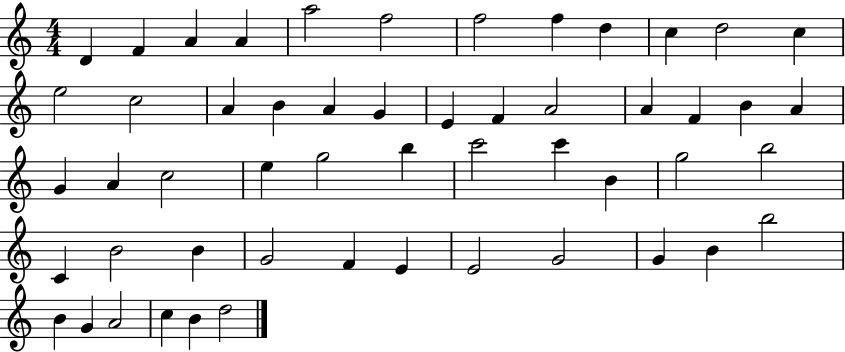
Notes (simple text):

D4/q F4/q A4/q A4/q A5/h F5/h F5/h F5/q D5/q C5/q D5/h C5/q E5/h C5/h A4/q B4/q A4/q G4/q E4/q F4/q A4/h A4/q F4/q B4/q A4/q G4/q A4/q C5/h E5/q G5/h B5/q C6/h C6/q B4/q G5/h B5/h C4/q B4/h B4/q G4/h F4/q E4/q E4/h G4/h G4/q B4/q B5/h B4/q G4/q A4/h C5/q B4/q D5/h